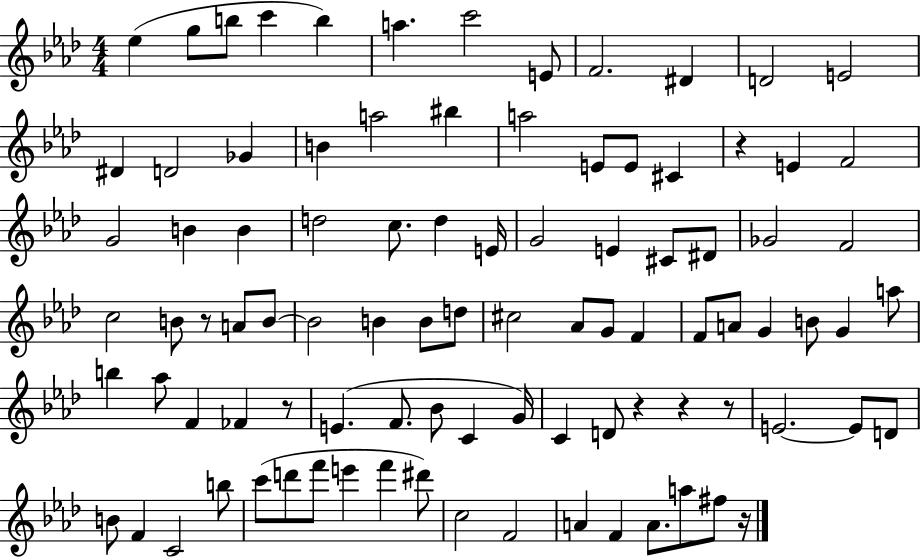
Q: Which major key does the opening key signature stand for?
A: Ab major